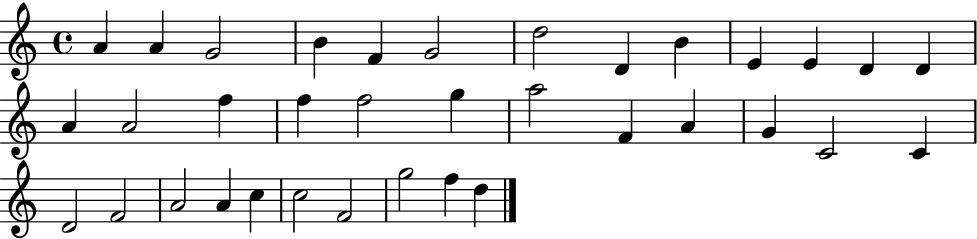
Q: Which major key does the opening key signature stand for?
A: C major